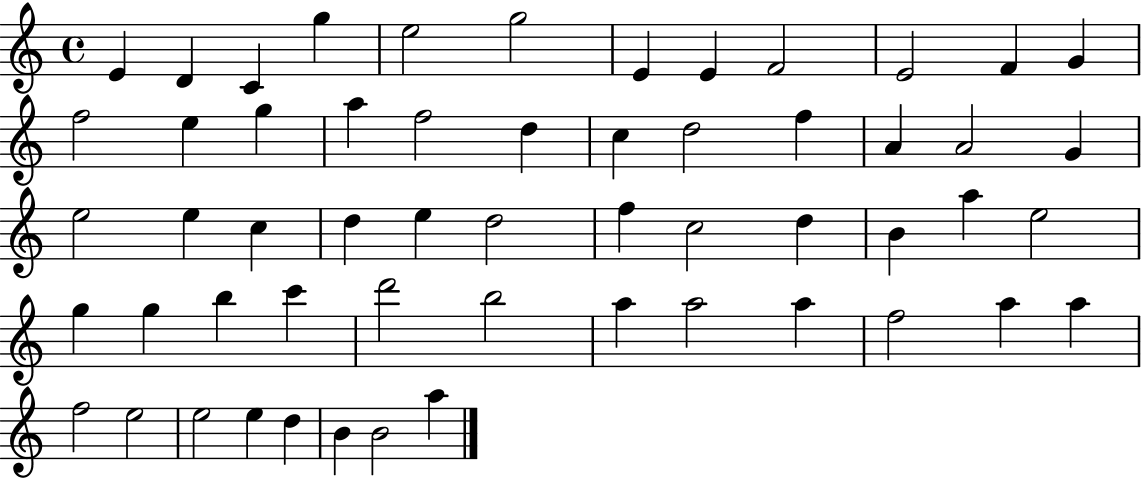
E4/q D4/q C4/q G5/q E5/h G5/h E4/q E4/q F4/h E4/h F4/q G4/q F5/h E5/q G5/q A5/q F5/h D5/q C5/q D5/h F5/q A4/q A4/h G4/q E5/h E5/q C5/q D5/q E5/q D5/h F5/q C5/h D5/q B4/q A5/q E5/h G5/q G5/q B5/q C6/q D6/h B5/h A5/q A5/h A5/q F5/h A5/q A5/q F5/h E5/h E5/h E5/q D5/q B4/q B4/h A5/q